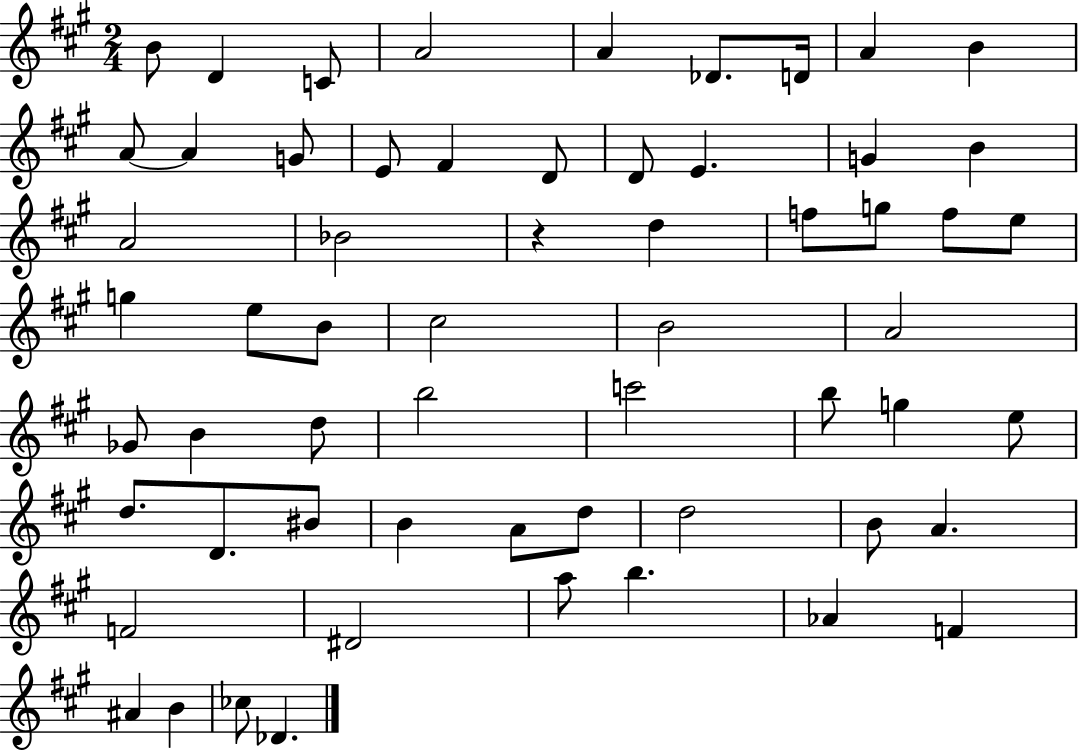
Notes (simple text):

B4/e D4/q C4/e A4/h A4/q Db4/e. D4/s A4/q B4/q A4/e A4/q G4/e E4/e F#4/q D4/e D4/e E4/q. G4/q B4/q A4/h Bb4/h R/q D5/q F5/e G5/e F5/e E5/e G5/q E5/e B4/e C#5/h B4/h A4/h Gb4/e B4/q D5/e B5/h C6/h B5/e G5/q E5/e D5/e. D4/e. B#4/e B4/q A4/e D5/e D5/h B4/e A4/q. F4/h D#4/h A5/e B5/q. Ab4/q F4/q A#4/q B4/q Cb5/e Db4/q.